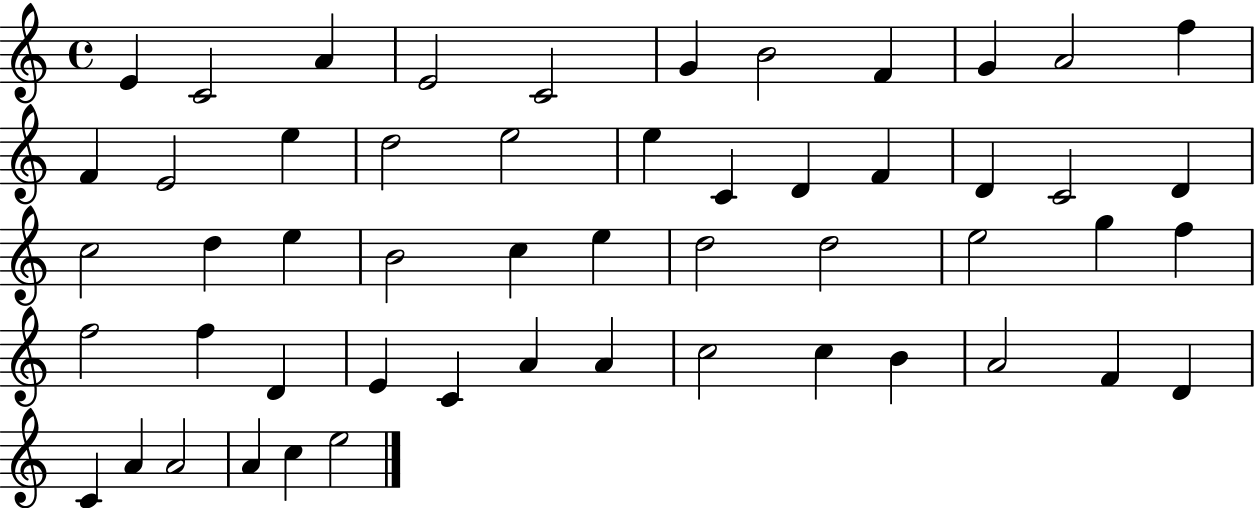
E4/q C4/h A4/q E4/h C4/h G4/q B4/h F4/q G4/q A4/h F5/q F4/q E4/h E5/q D5/h E5/h E5/q C4/q D4/q F4/q D4/q C4/h D4/q C5/h D5/q E5/q B4/h C5/q E5/q D5/h D5/h E5/h G5/q F5/q F5/h F5/q D4/q E4/q C4/q A4/q A4/q C5/h C5/q B4/q A4/h F4/q D4/q C4/q A4/q A4/h A4/q C5/q E5/h